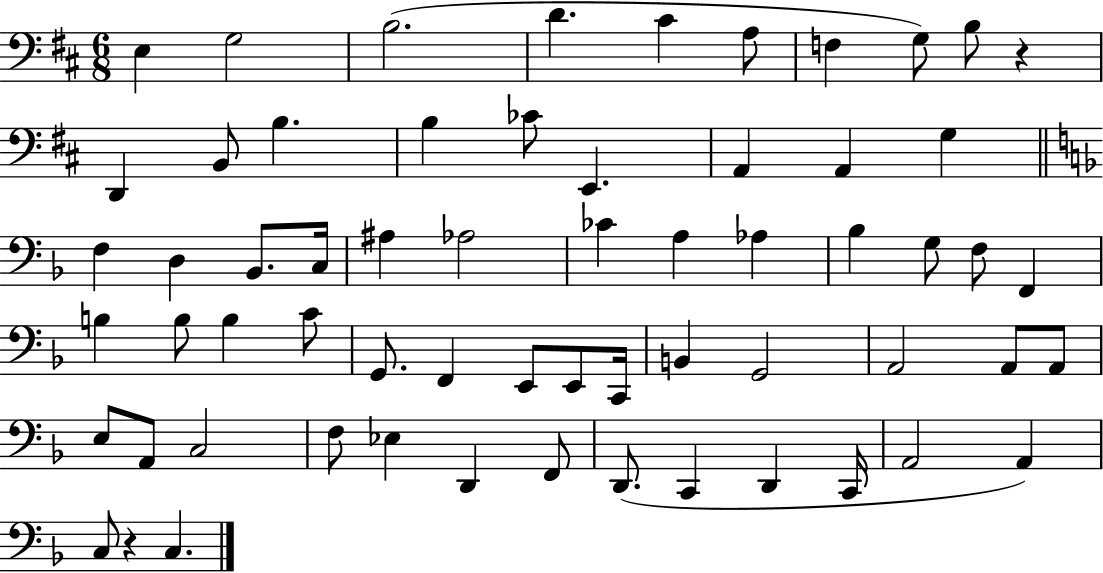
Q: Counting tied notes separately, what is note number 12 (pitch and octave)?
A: B3